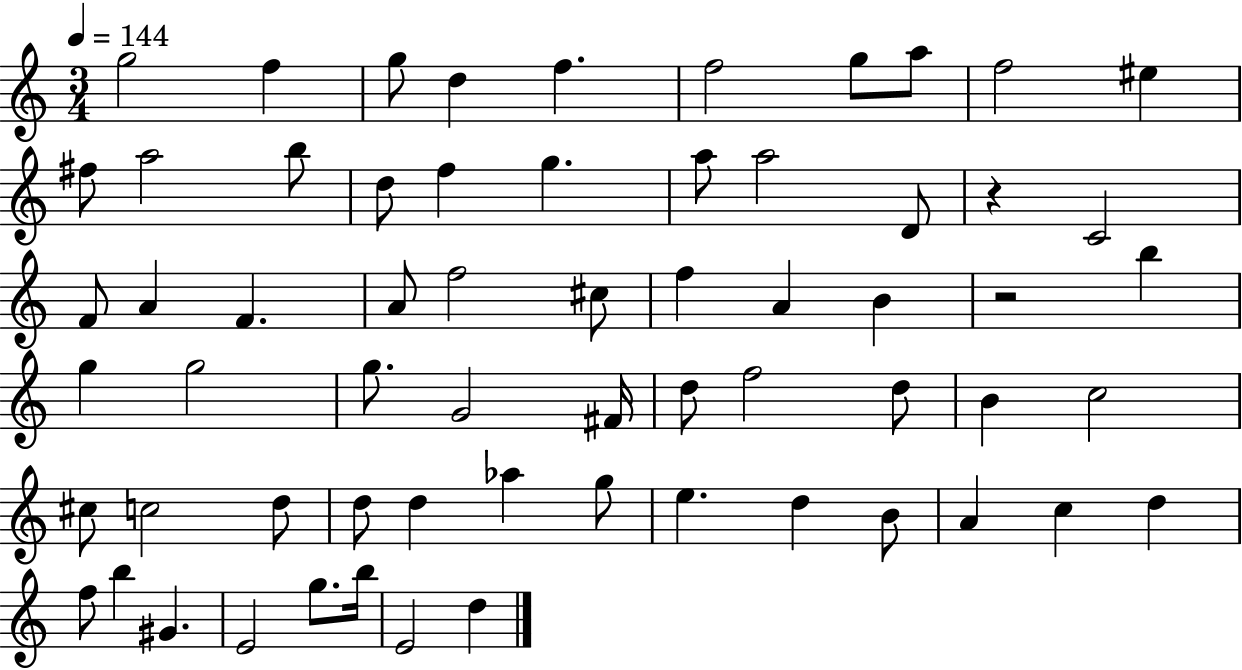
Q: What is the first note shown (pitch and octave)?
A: G5